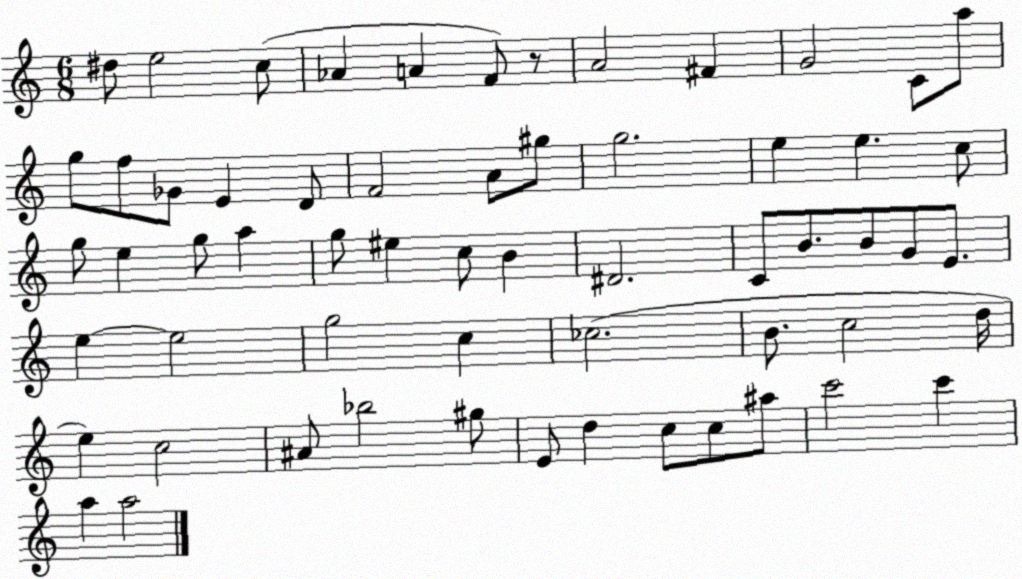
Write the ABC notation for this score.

X:1
T:
M:6/8
L:1/8
K:C
^d e4 (c | _A2 =A2 F) z | A4 ^F2 | G4 C a |
g f _G E2 D | F4 A ^g | g6 | e2 e3 c |
g e2 g a2 | g ^e2 c B2 | ^D6 | C B3/2 B G E3/2 |
e2- e4 | g4 c2 | (_c6 | B3/2 c4 d/2 |
e2) c4 | ^A _b4 ^g | E d2 c c ^a | c'4 c'2 |
a2 a4 |]